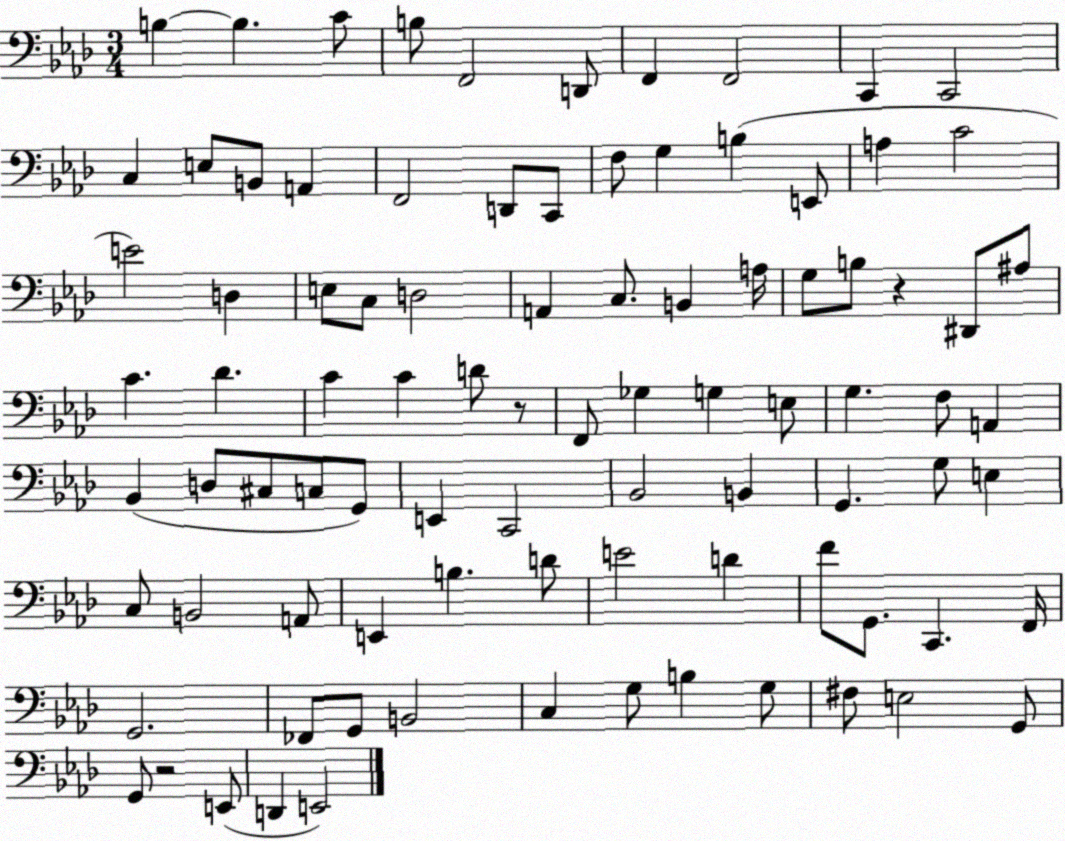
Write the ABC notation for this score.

X:1
T:
M:3/4
L:1/8
K:Ab clef=bass
=B,2- =B,3 C | =B, F,,4 =D,, | F,,2 F,,4 | C,,2 C,,4 |
C,2 =E, =B,, =A,,2 | F,,4 =D,, C,, | F, G,2 (=B,2 =E,, | =A,2 C4 |
=E4) =D,2 | =E, C, =D,4 | =A,,2 C,3/2 =B,,2 =A,/2 | G, =B, z2 ^D,, ^A, |
C3 D3 | C2 C2 =D z | F,, _G,2 =G,2 =E, | G,3 F, =A,,2 |
(B,,2 =D, ^C, =C, G,,) | =E,,2 C,,4 | B,,4 =B,,2 | G,,3 G, =E,2 |
C, =B,,4 =A,, | =E,,2 =B,3 =D | =E4 =D2 | F G,,3/2 C,,3 F,,/2 |
G,,6 | _F,, G,, =B,,4 | C,2 G, =B,2 G, | ^F, =E,4 G,, |
G,, z4 (=E,, | =D,,2 =E,,4) |]